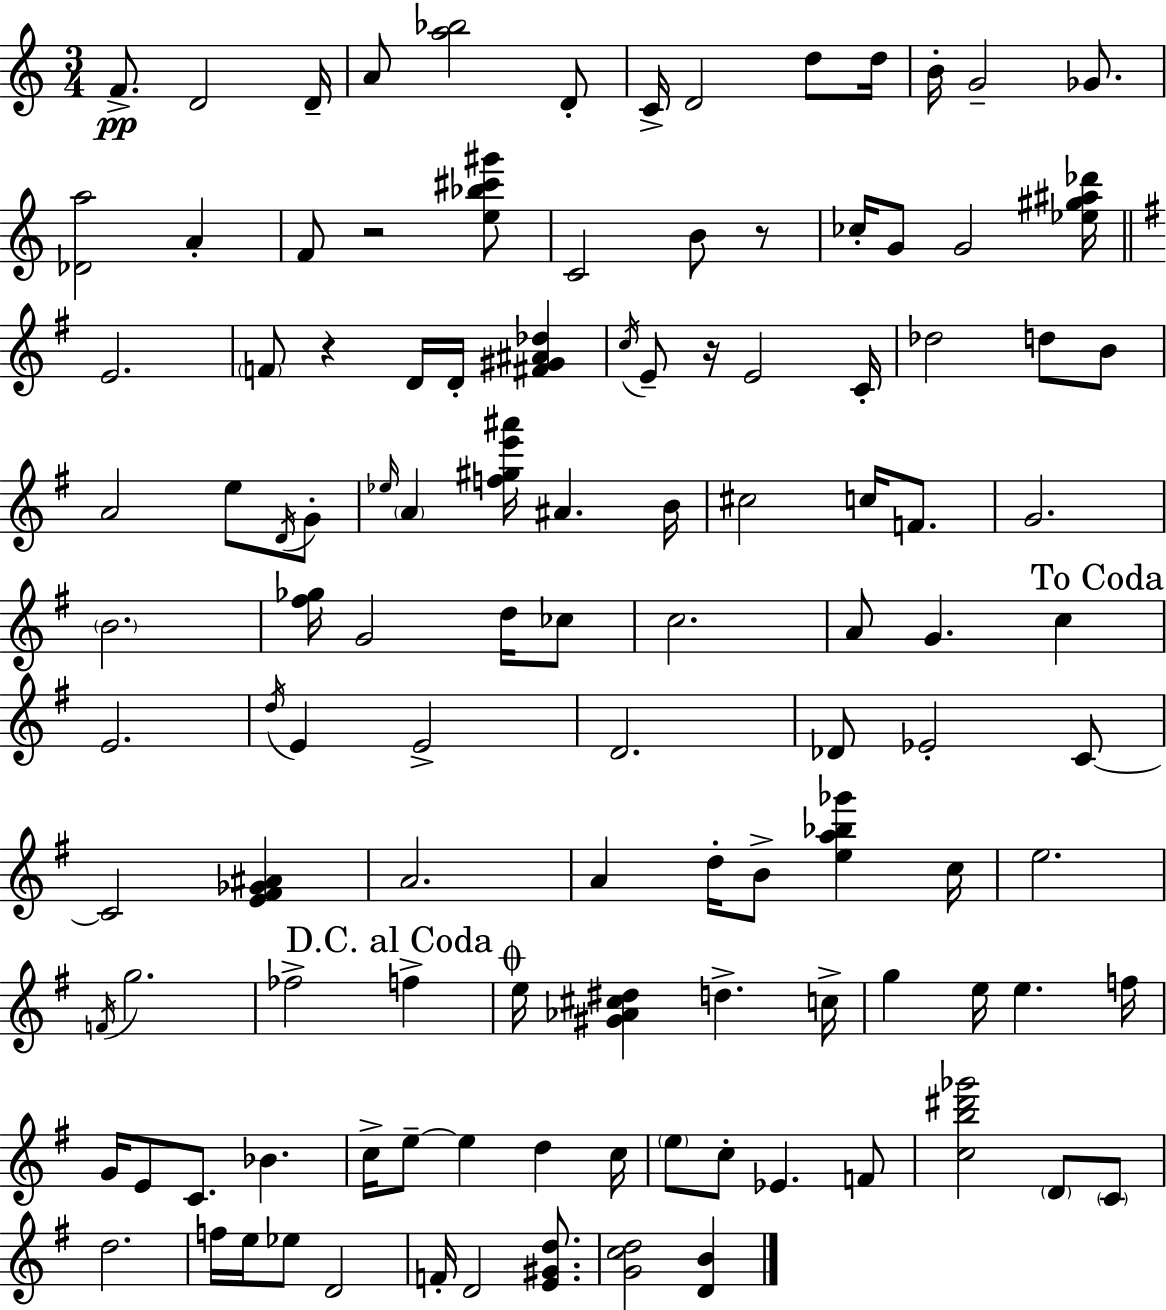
F4/e. D4/h D4/s A4/e [A5,Bb5]/h D4/e C4/s D4/h D5/e D5/s B4/s G4/h Gb4/e. [Db4,A5]/h A4/q F4/e R/h [E5,Bb5,C#6,G#6]/e C4/h B4/e R/e Cb5/s G4/e G4/h [Eb5,G#5,A#5,Db6]/s E4/h. F4/e R/q D4/s D4/s [F#4,G#4,A#4,Db5]/q {C5/s} E4/e R/s E4/h C4/s Db5/h D5/e B4/e A4/h E5/e {D4/s} G4/e {Eb5/s} A4/q [F5,G#5,E6,A#6]/s A#4/q. B4/s C#5/h C5/s F4/e. G4/h. B4/h. [F#5,Gb5]/s G4/h D5/s Cb5/e C5/h. A4/e G4/q. C5/q E4/h. {D5/s} E4/q E4/h D4/h. Db4/e Eb4/h C4/e C4/h [E4,F#4,Gb4,A#4]/q A4/h. A4/q D5/s B4/e [E5,A5,Bb5,Gb6]/q C5/s E5/h. {F4/s} G5/h. Fb5/h F5/q E5/s [G#4,Ab4,C#5,D#5]/q D5/q. C5/s G5/q E5/s E5/q. F5/s G4/s E4/e C4/e. Bb4/q. C5/s E5/e E5/q D5/q C5/s E5/e C5/e Eb4/q. F4/e [C5,B5,D#6,Gb6]/h D4/e C4/e D5/h. F5/s E5/s Eb5/e D4/h F4/s D4/h [E4,G#4,D5]/e. [G4,C5,D5]/h [D4,B4]/q